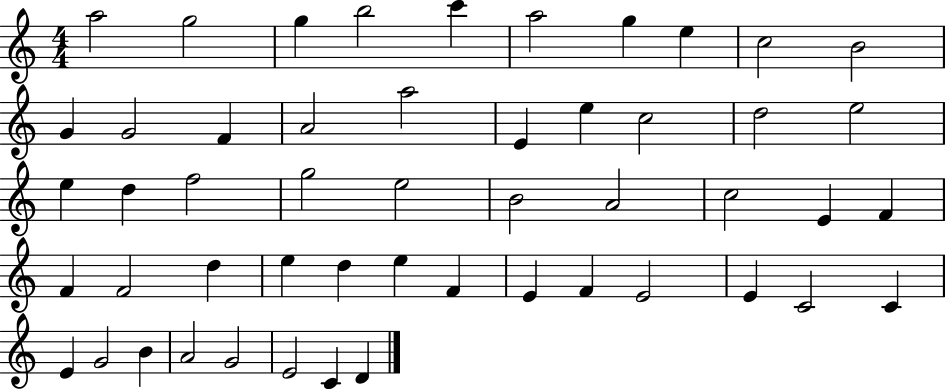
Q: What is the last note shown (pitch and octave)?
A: D4